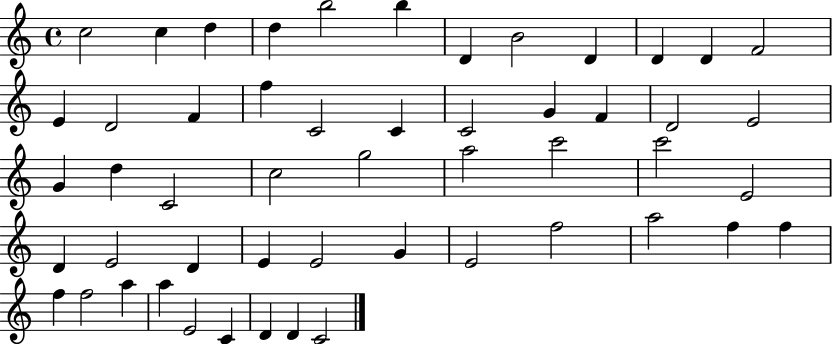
X:1
T:
M:C
L:1/8
K:C
c4 c2 d2 | d2 b4 b2 | D2 B4 D2 | D2 D2 F4 |
E2 D4 F2 | f2 C4 C2 | C4 G2 F2 | D4 E4 |
G2 d2 C4 | c4 g4 | a4 c'4 | c'4 E4 |
D2 E4 D2 | E2 E4 G2 | E4 f4 | a4 f2 f2 |
f2 f4 a2 | a2 E4 C2 | D2 D2 C4 |]